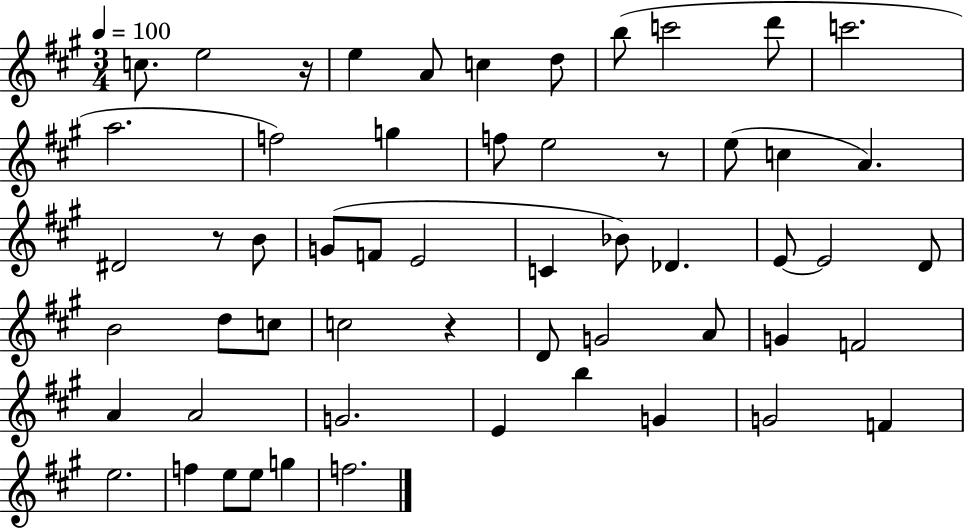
X:1
T:
M:3/4
L:1/8
Q:1/4=100
K:A
=c3/2 e4 z/2 | e2 A =c2 d | (b =c'4 d' | =c'6 |
a6 | =f4) =g2 | =f e4 z | (e =c2 A3) |
^D4 z B | (=G =F E4 | =C2 _B) _D3 | E- E4 D |
B4 d =c | =c4 z2 | D =G4 A | =G2 =F4 |
A2 A4 | =G6 | E2 b2 =G2 | =G4 =F2 |
e6 | =f2 e e =g2 | =f6 |]